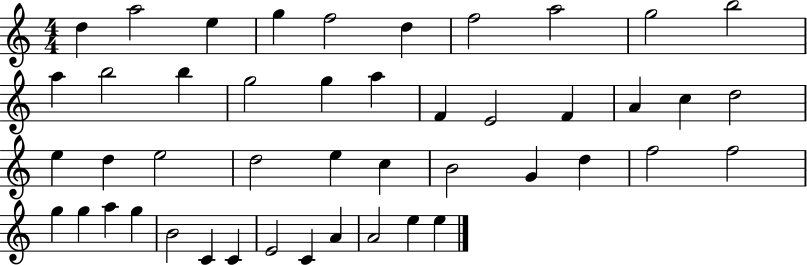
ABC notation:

X:1
T:
M:4/4
L:1/8
K:C
d2 a4 e2 | g2 f4 d2 | f4 a4 | g4 b4 |
a2 b4 b2 | g4 g2 a2 | F2 E4 F2 | A2 c2 d4 |
e2 d2 e4 | d4 e2 c2 | B4 G2 d2 | f4 f4 |
g2 g2 a2 g2 | B4 C2 C2 | E4 C2 A2 | A4 e2 e2 |]